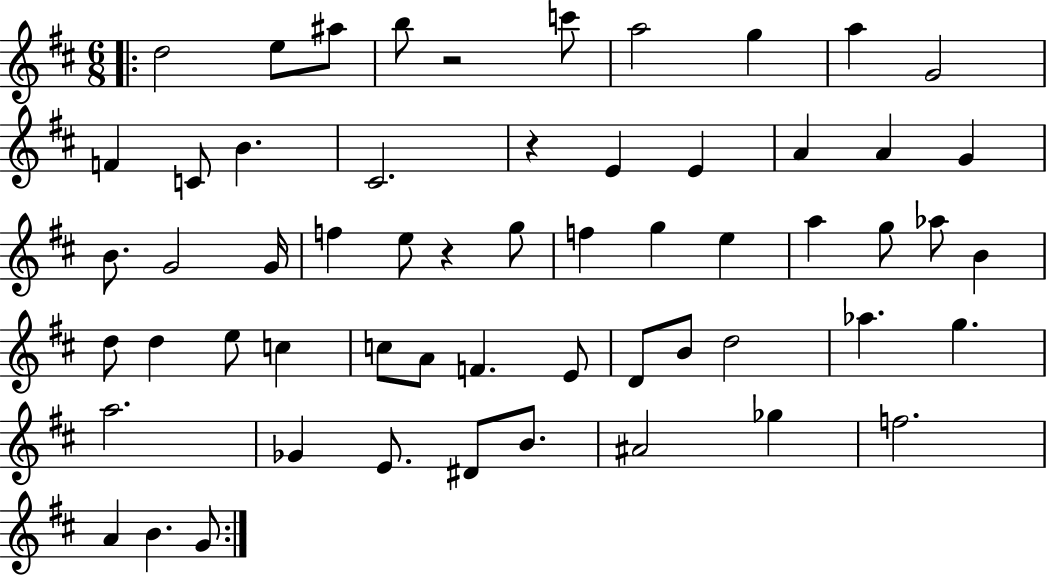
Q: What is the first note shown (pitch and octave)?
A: D5